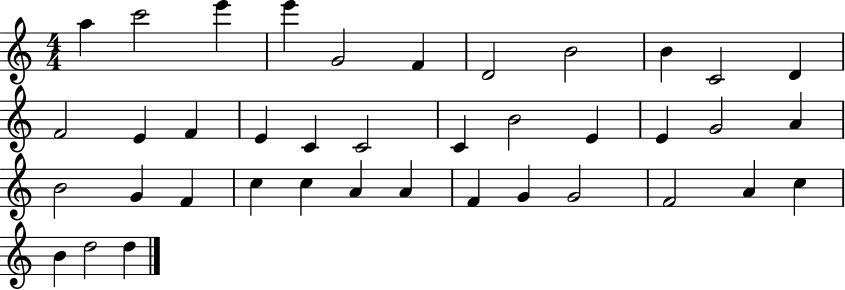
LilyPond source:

{
  \clef treble
  \numericTimeSignature
  \time 4/4
  \key c \major
  a''4 c'''2 e'''4 | e'''4 g'2 f'4 | d'2 b'2 | b'4 c'2 d'4 | \break f'2 e'4 f'4 | e'4 c'4 c'2 | c'4 b'2 e'4 | e'4 g'2 a'4 | \break b'2 g'4 f'4 | c''4 c''4 a'4 a'4 | f'4 g'4 g'2 | f'2 a'4 c''4 | \break b'4 d''2 d''4 | \bar "|."
}